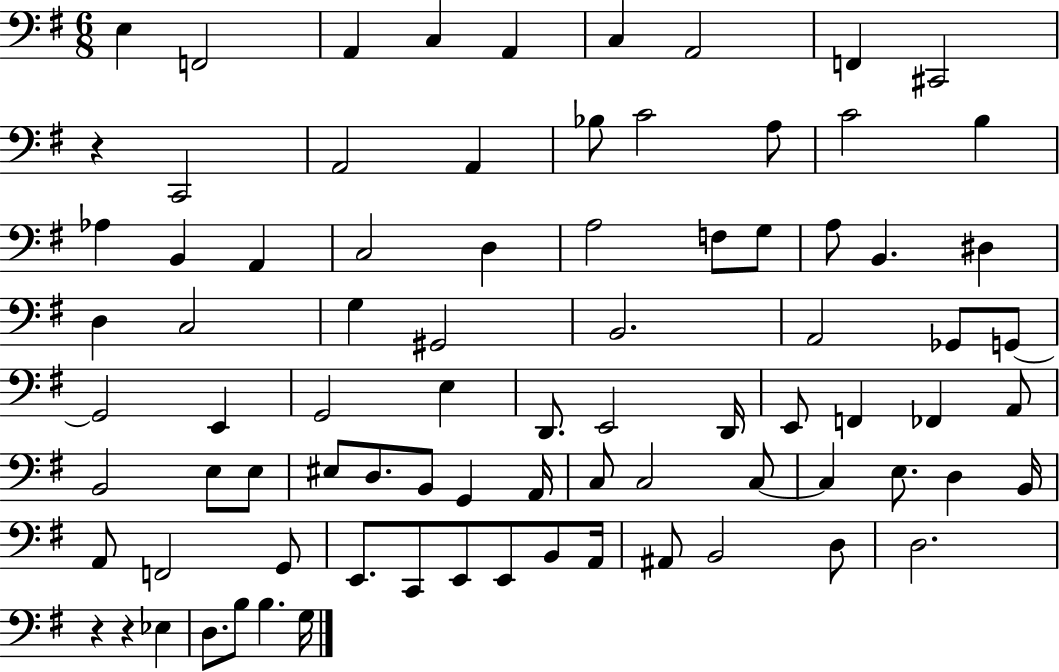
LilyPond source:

{
  \clef bass
  \numericTimeSignature
  \time 6/8
  \key g \major
  e4 f,2 | a,4 c4 a,4 | c4 a,2 | f,4 cis,2 | \break r4 c,2 | a,2 a,4 | bes8 c'2 a8 | c'2 b4 | \break aes4 b,4 a,4 | c2 d4 | a2 f8 g8 | a8 b,4. dis4 | \break d4 c2 | g4 gis,2 | b,2. | a,2 ges,8 g,8~ | \break g,2 e,4 | g,2 e4 | d,8. e,2 d,16 | e,8 f,4 fes,4 a,8 | \break b,2 e8 e8 | eis8 d8. b,8 g,4 a,16 | c8 c2 c8~ | c4 e8. d4 b,16 | \break a,8 f,2 g,8 | e,8. c,8 e,8 e,8 b,8 a,16 | ais,8 b,2 d8 | d2. | \break r4 r4 ees4 | d8. b8 b4. g16 | \bar "|."
}